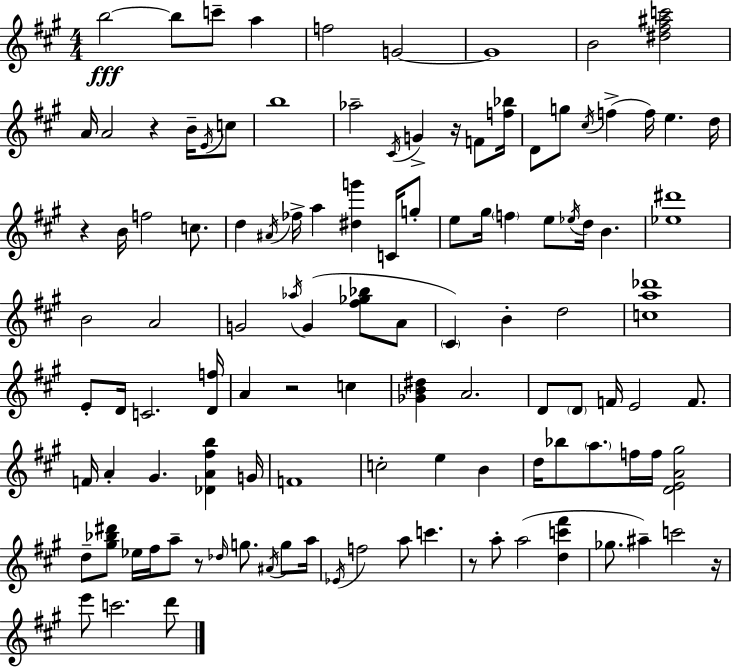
B5/h B5/e C6/e A5/q F5/h G4/h G4/w B4/h [D#5,F#5,A#5,C6]/h A4/s A4/h R/q B4/s {E4/s} C5/e B5/w Ab5/h {C#4/s} G4/q R/s F4/e [F5,Bb5]/s D4/e G5/e {C#5/s} F5/q F5/s E5/q. D5/s R/q B4/s F5/h C5/e. D5/q {A#4/s} Fb5/s A5/q [D#5,G6]/q C4/s G5/e E5/e G#5/s F5/q E5/e {Eb5/s} D5/s B4/q. [Eb5,D#6]/w B4/h A4/h G4/h {Ab5/s} G4/q [F#5,Gb5,Bb5]/e A4/e C#4/q B4/q D5/h [C5,A5,Db6]/w E4/e D4/s C4/h. [D4,F5]/s A4/q R/h C5/q [Gb4,B4,D#5]/q A4/h. D4/e D4/e F4/s E4/h F4/e. F4/s A4/q G#4/q. [Db4,A4,F#5,B5]/q G4/s F4/w C5/h E5/q B4/q D5/s Bb5/e A5/e. F5/s F5/s [D4,E4,A4,G#5]/h D5/e [G#5,Bb5,D#6]/e Eb5/s F#5/s A5/e R/e {Db5/s} G5/e. {A#4/s} G5/e A5/s {Eb4/s} F5/h A5/e C6/q. R/e A5/e A5/h [D5,C6,F#6]/q Gb5/e. A#5/q C6/h R/s E6/e C6/h. D6/e